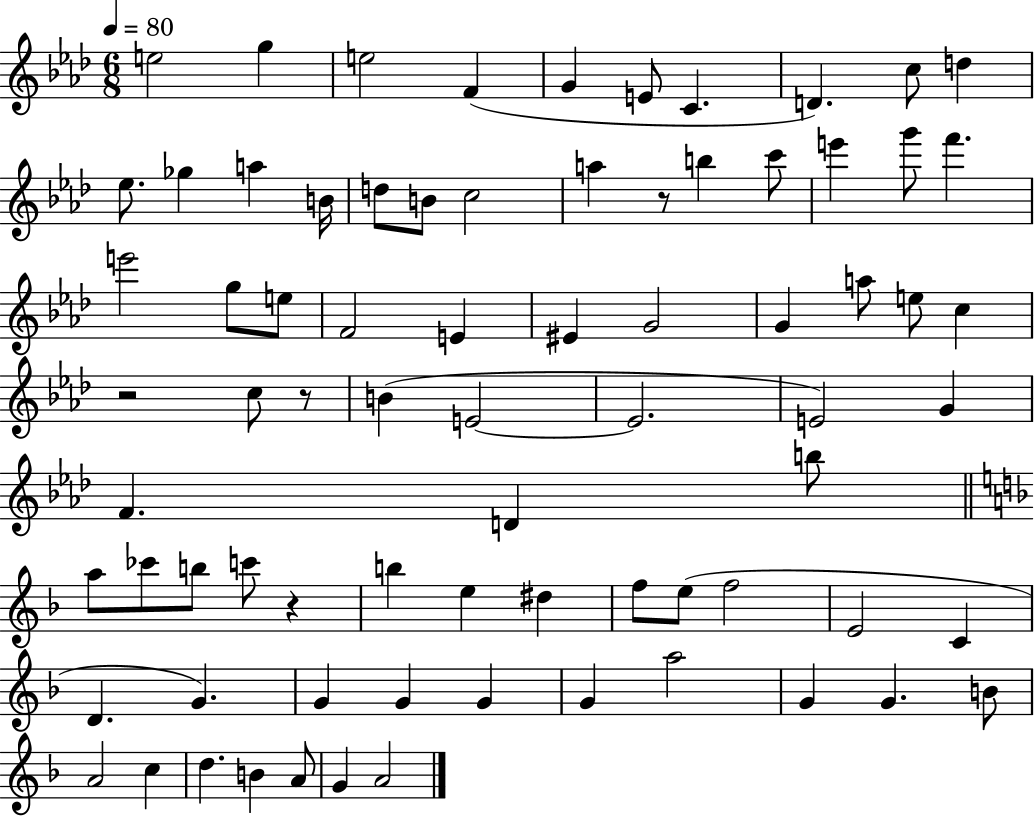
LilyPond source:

{
  \clef treble
  \numericTimeSignature
  \time 6/8
  \key aes \major
  \tempo 4 = 80
  e''2 g''4 | e''2 f'4( | g'4 e'8 c'4. | d'4.) c''8 d''4 | \break ees''8. ges''4 a''4 b'16 | d''8 b'8 c''2 | a''4 r8 b''4 c'''8 | e'''4 g'''8 f'''4. | \break e'''2 g''8 e''8 | f'2 e'4 | eis'4 g'2 | g'4 a''8 e''8 c''4 | \break r2 c''8 r8 | b'4( e'2~ | e'2. | e'2) g'4 | \break f'4. d'4 b''8 | \bar "||" \break \key d \minor a''8 ces'''8 b''8 c'''8 r4 | b''4 e''4 dis''4 | f''8 e''8( f''2 | e'2 c'4 | \break d'4. g'4.) | g'4 g'4 g'4 | g'4 a''2 | g'4 g'4. b'8 | \break a'2 c''4 | d''4. b'4 a'8 | g'4 a'2 | \bar "|."
}